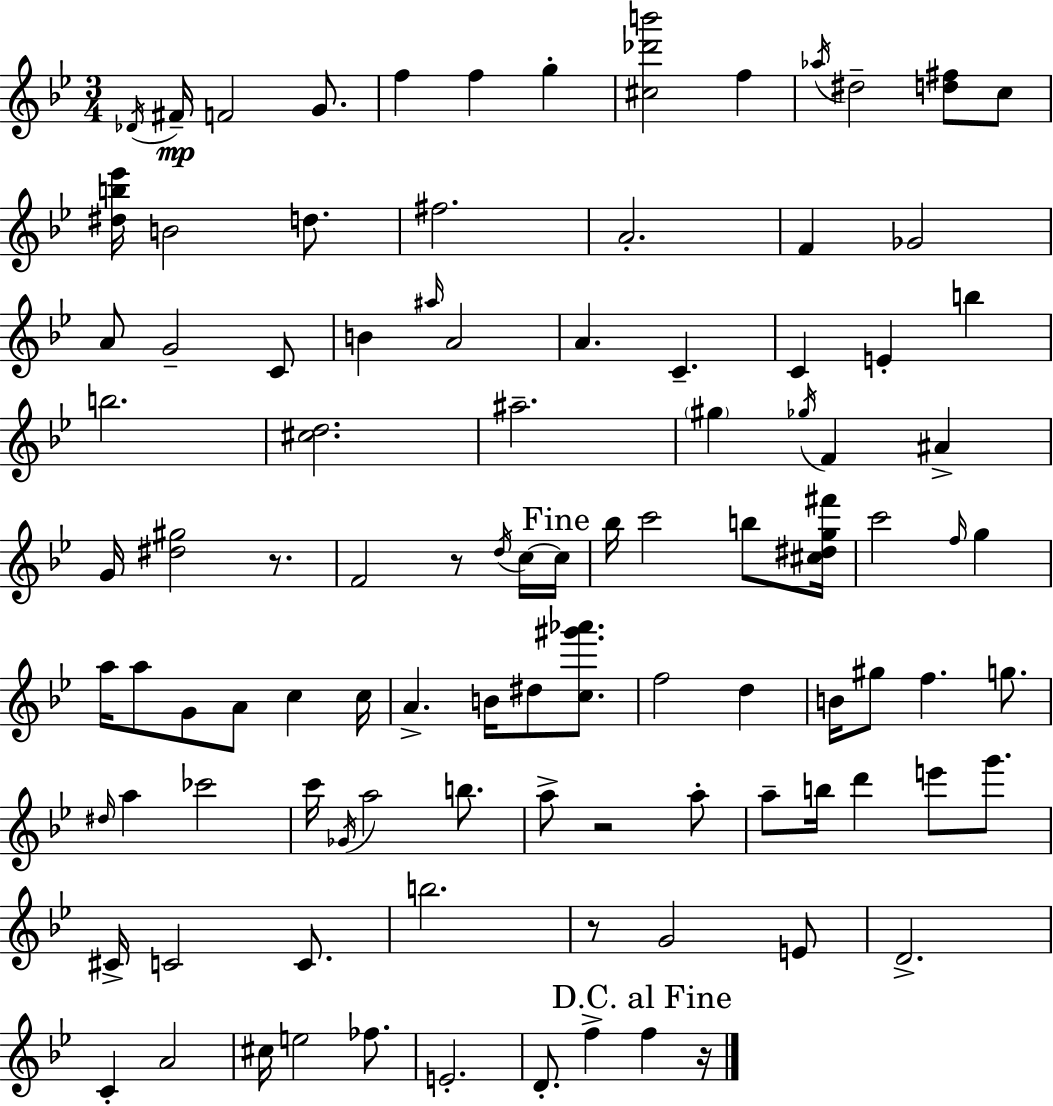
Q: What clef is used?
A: treble